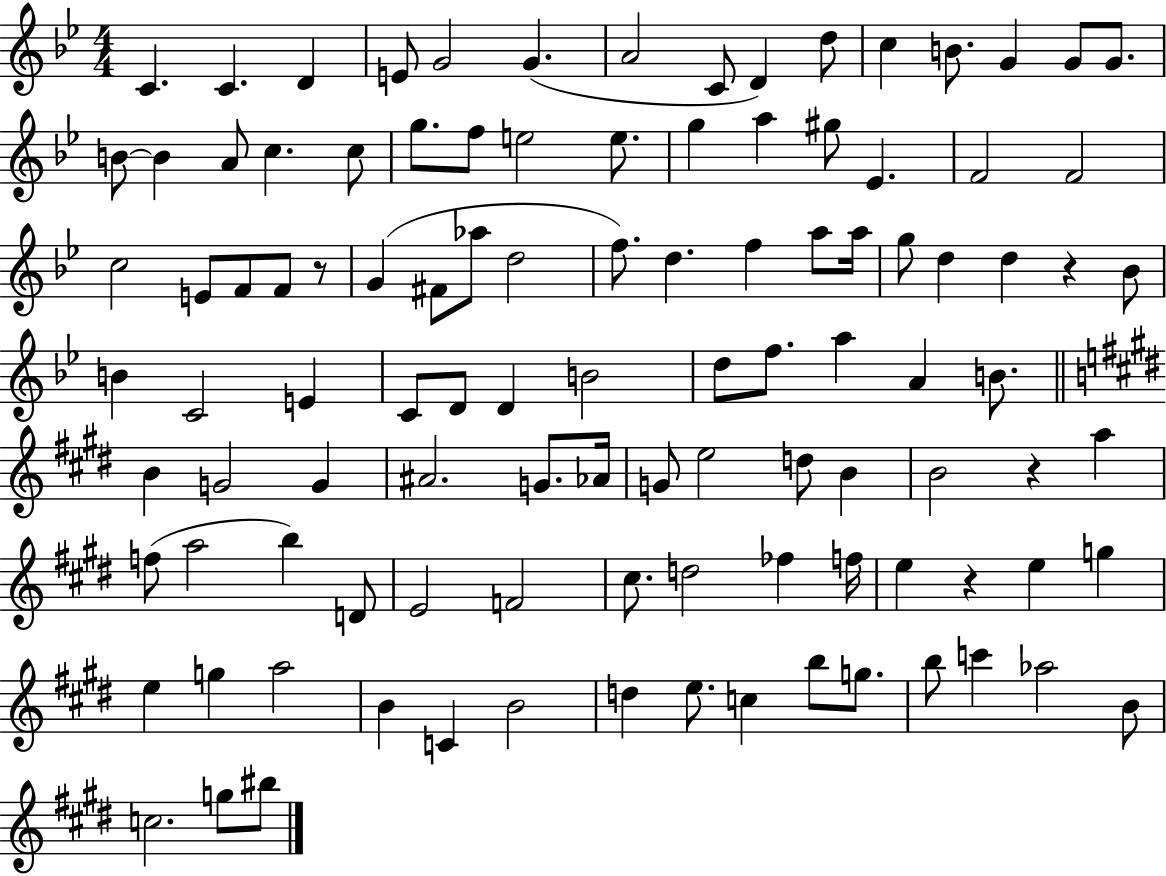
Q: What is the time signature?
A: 4/4